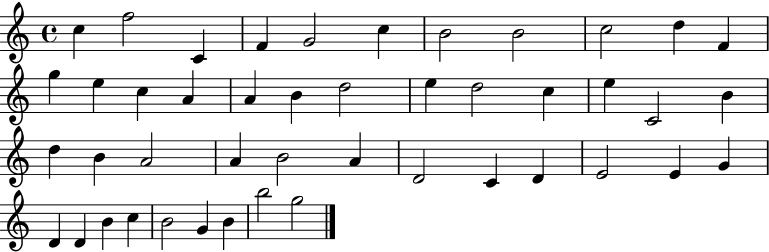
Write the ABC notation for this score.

X:1
T:
M:C
L:1/8
K:C
c2 f4 C2 | F2 G4 c2 | B4 B4 | c4 d2 F2 |
g2 e2 c2 A2 | A2 B2 d4 | e2 d4 c2 | e2 C4 B2 |
d2 B2 A4 | A2 B4 A2 | D4 C2 D2 | E4 E2 G2 |
D2 D2 B2 c2 | B4 G2 B2 | b4 g4 |]